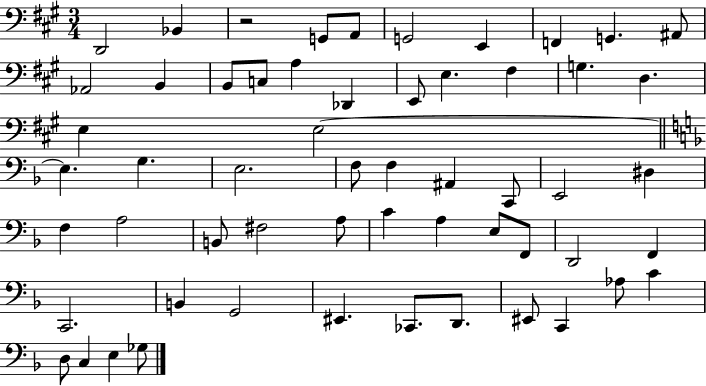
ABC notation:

X:1
T:
M:3/4
L:1/8
K:A clef=bass
D,,4 _B,,2 | z4 =G,, A,, | =G,,4 E,,2 | =F,,2 =G,,3 ^A,, |
_A,,4 B,,2 | B,, =C, A,2 _D,,2 | E,, E,3 F,2 | =G,3 D,3 |
E,2 E,4- ||
K:F clef=bass
E,3 G,3 | E,6 | F, F,2 ^A,,2 C,, | E,,4 ^D,2 |
F,2 A,4 | =B,, ^F,4 A, | C2 A,2 E, F,, | D,,4 F,,2 |
C,,6 | =B,,2 G,,4 | ^E,,3 _C,,3/2 D,,3/2 | ^E,, C,,2 _A, C2 |
D, C,2 E,2 _G, |]